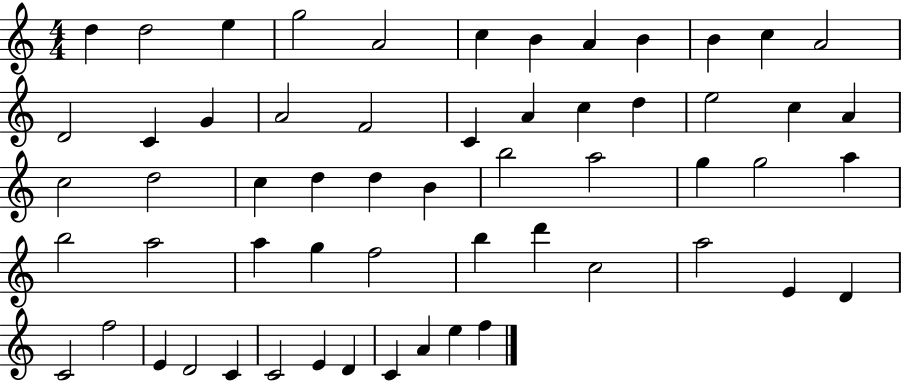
{
  \clef treble
  \numericTimeSignature
  \time 4/4
  \key c \major
  d''4 d''2 e''4 | g''2 a'2 | c''4 b'4 a'4 b'4 | b'4 c''4 a'2 | \break d'2 c'4 g'4 | a'2 f'2 | c'4 a'4 c''4 d''4 | e''2 c''4 a'4 | \break c''2 d''2 | c''4 d''4 d''4 b'4 | b''2 a''2 | g''4 g''2 a''4 | \break b''2 a''2 | a''4 g''4 f''2 | b''4 d'''4 c''2 | a''2 e'4 d'4 | \break c'2 f''2 | e'4 d'2 c'4 | c'2 e'4 d'4 | c'4 a'4 e''4 f''4 | \break \bar "|."
}